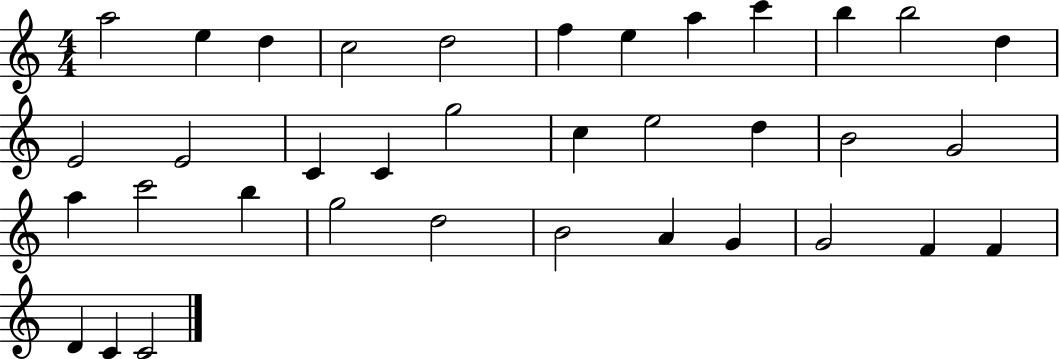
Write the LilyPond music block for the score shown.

{
  \clef treble
  \numericTimeSignature
  \time 4/4
  \key c \major
  a''2 e''4 d''4 | c''2 d''2 | f''4 e''4 a''4 c'''4 | b''4 b''2 d''4 | \break e'2 e'2 | c'4 c'4 g''2 | c''4 e''2 d''4 | b'2 g'2 | \break a''4 c'''2 b''4 | g''2 d''2 | b'2 a'4 g'4 | g'2 f'4 f'4 | \break d'4 c'4 c'2 | \bar "|."
}